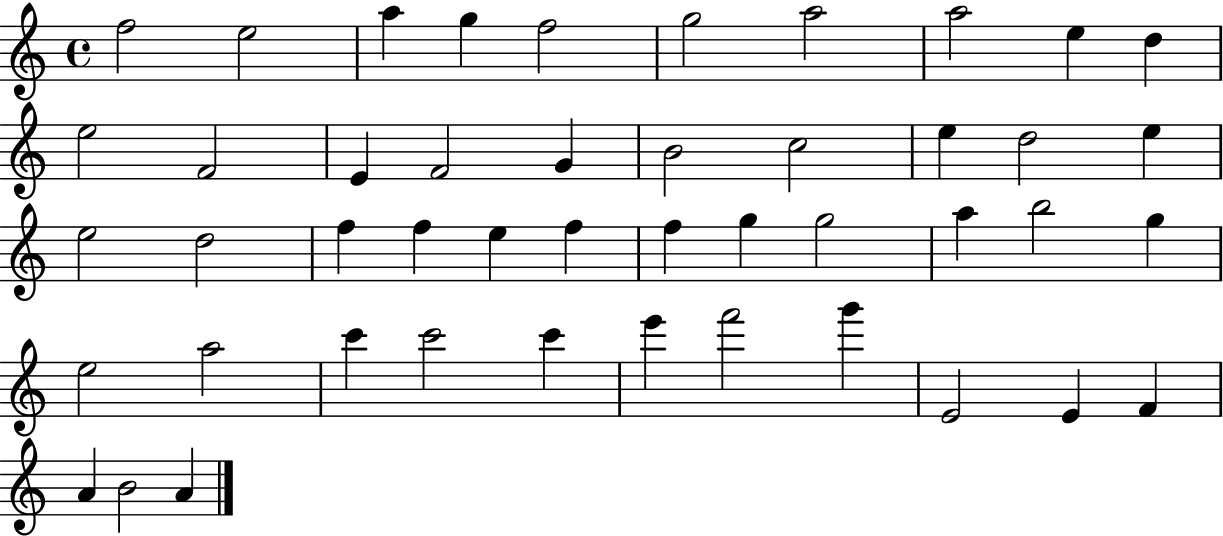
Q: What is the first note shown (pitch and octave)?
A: F5